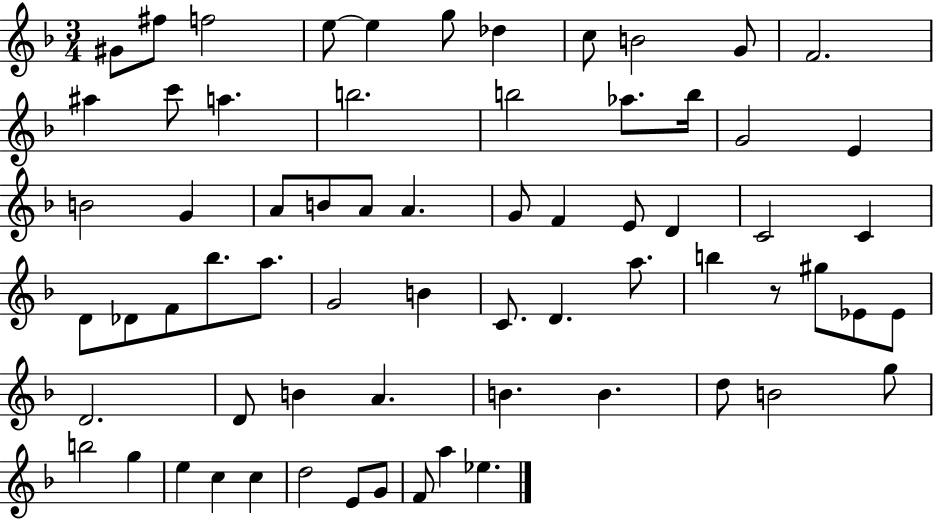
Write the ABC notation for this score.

X:1
T:
M:3/4
L:1/8
K:F
^G ^f =f4 | e- e2 g _d2 | c =B4 G | F6 |
^a2 c' =a3 | =b6 | =b4 _a3/2 =b/2 | G4 E2 |
=B4 G2 | A =B A A3 | G F2 E D2 | C4 C2 |
D _D F b3/2 a3/2 | G4 =B2 | C3/2 D3 a3/2 | =b2 z ^g _E _E |
D6 | D =B2 A3 | =B3 =B3 | d =B4 g |
=b4 g2 | e2 c2 c2 | d4 E G | F a2 _e3 |]